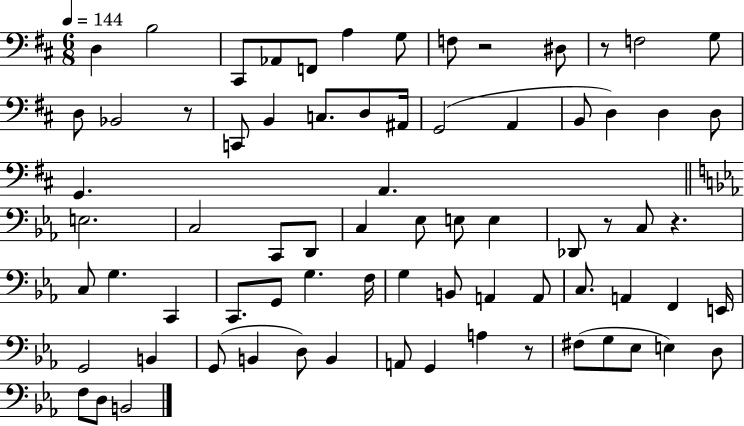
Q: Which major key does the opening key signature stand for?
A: D major